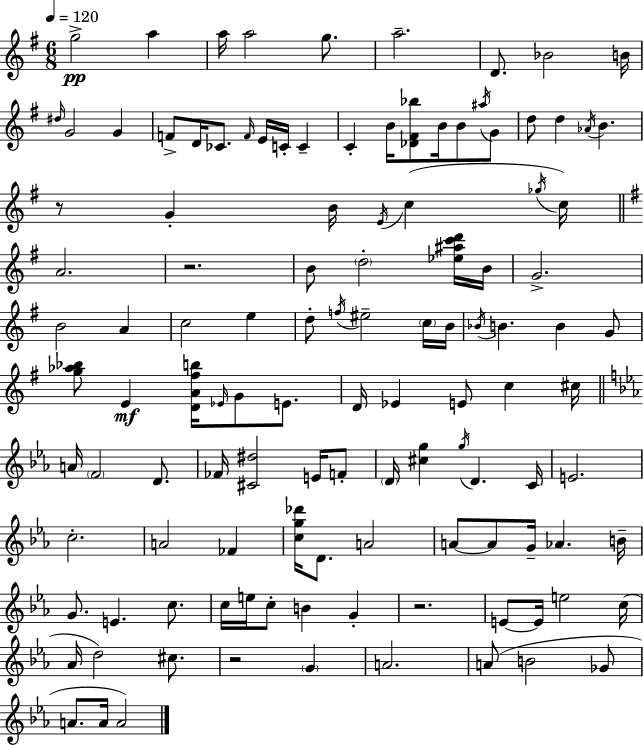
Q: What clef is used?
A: treble